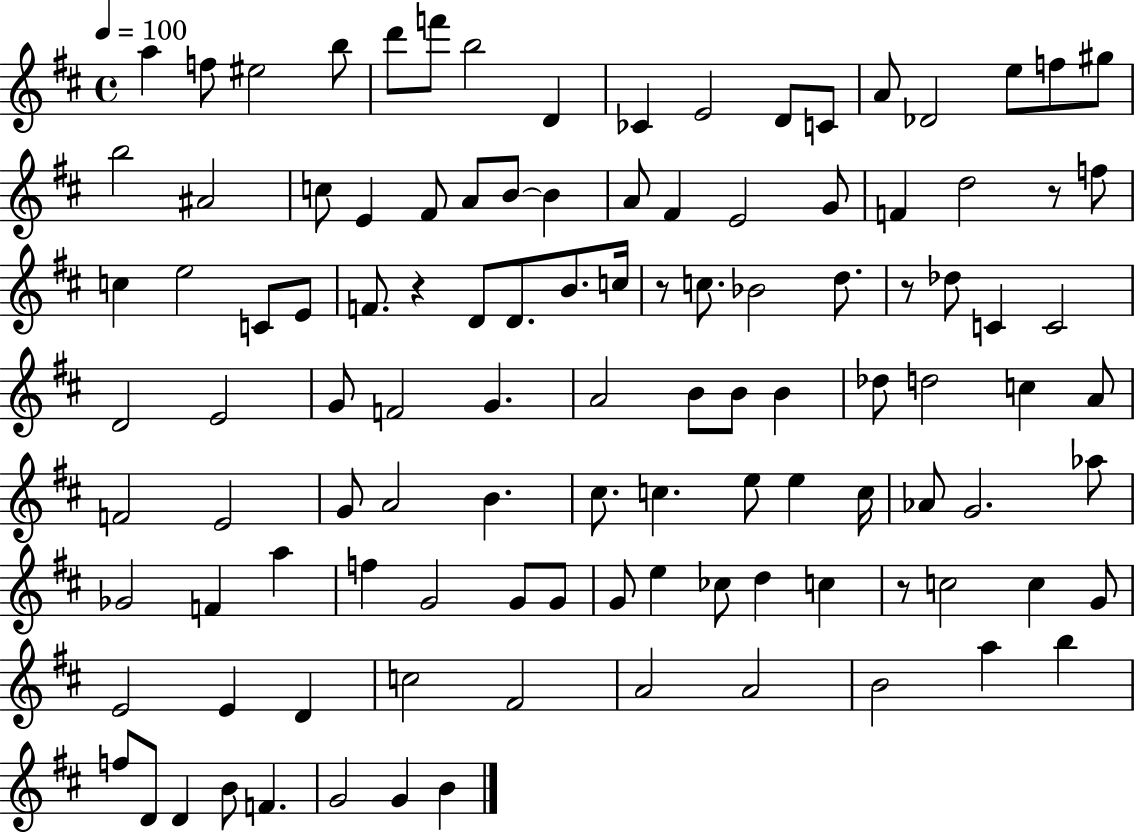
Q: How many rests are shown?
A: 5